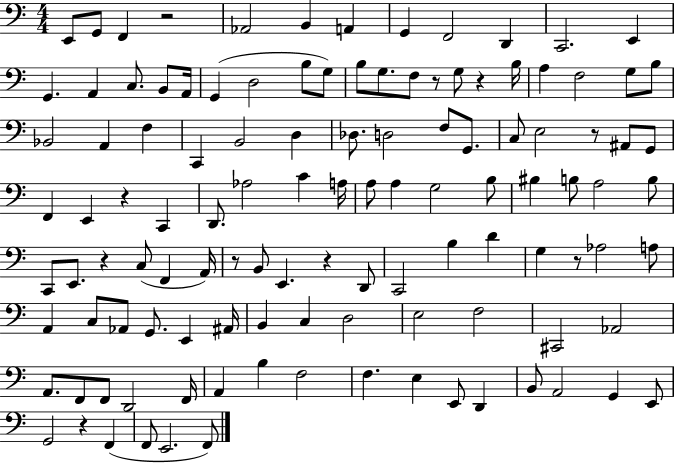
E2/e G2/e F2/q R/h Ab2/h B2/q A2/q G2/q F2/h D2/q C2/h. E2/q G2/q. A2/q C3/e. B2/e A2/s G2/q D3/h B3/e G3/e B3/e G3/e. F3/e R/e G3/e R/q B3/s A3/q F3/h G3/e B3/e Bb2/h A2/q F3/q C2/q B2/h D3/q Db3/e. D3/h F3/e G2/e. C3/e E3/h R/e A#2/e G2/e F2/q E2/q R/q C2/q D2/e. Ab3/h C4/q A3/s A3/e A3/q G3/h B3/e B#3/q B3/e A3/h B3/e C2/e E2/e. R/q C3/e F2/q A2/s R/e B2/e E2/q. R/q D2/e C2/h B3/q D4/q G3/q R/e Ab3/h A3/e A2/q C3/e Ab2/e G2/e. E2/q A#2/s B2/q C3/q D3/h E3/h F3/h C#2/h Ab2/h A2/e. F2/e F2/e D2/h F2/s A2/q B3/q F3/h F3/q. E3/q E2/e D2/q B2/e A2/h G2/q E2/e G2/h R/q F2/q F2/e E2/h. F2/e